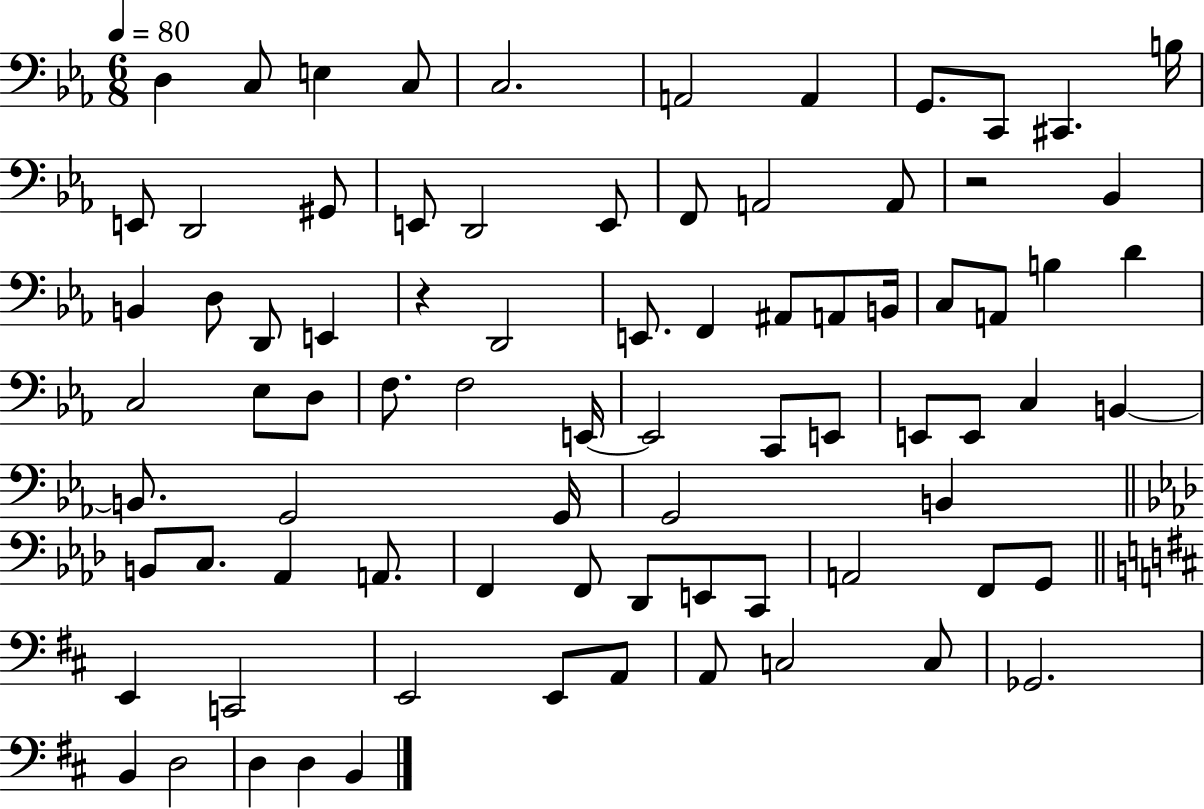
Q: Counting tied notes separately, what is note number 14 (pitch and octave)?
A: G#2